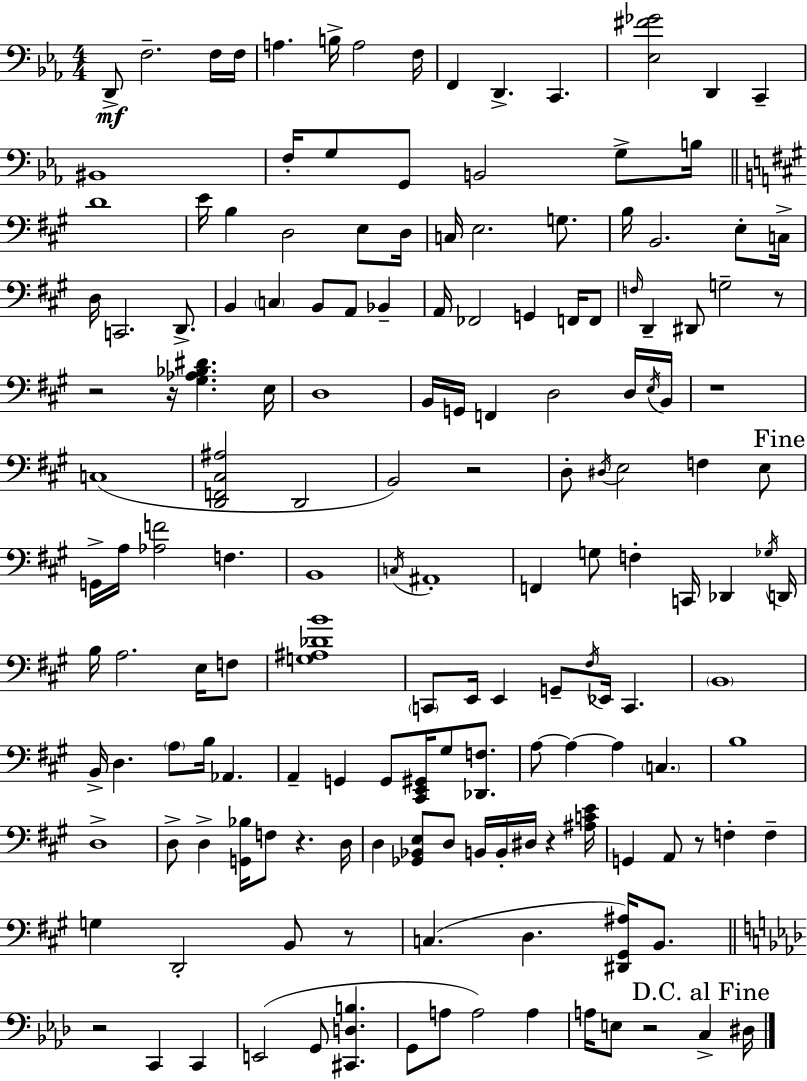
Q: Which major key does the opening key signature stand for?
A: Eb major